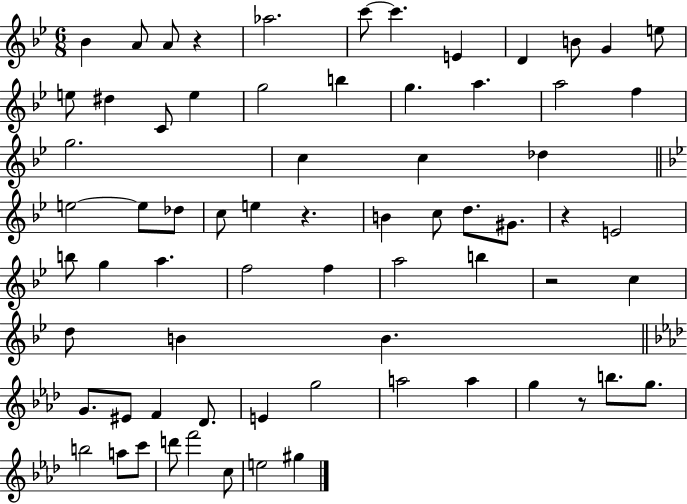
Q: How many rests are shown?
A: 5